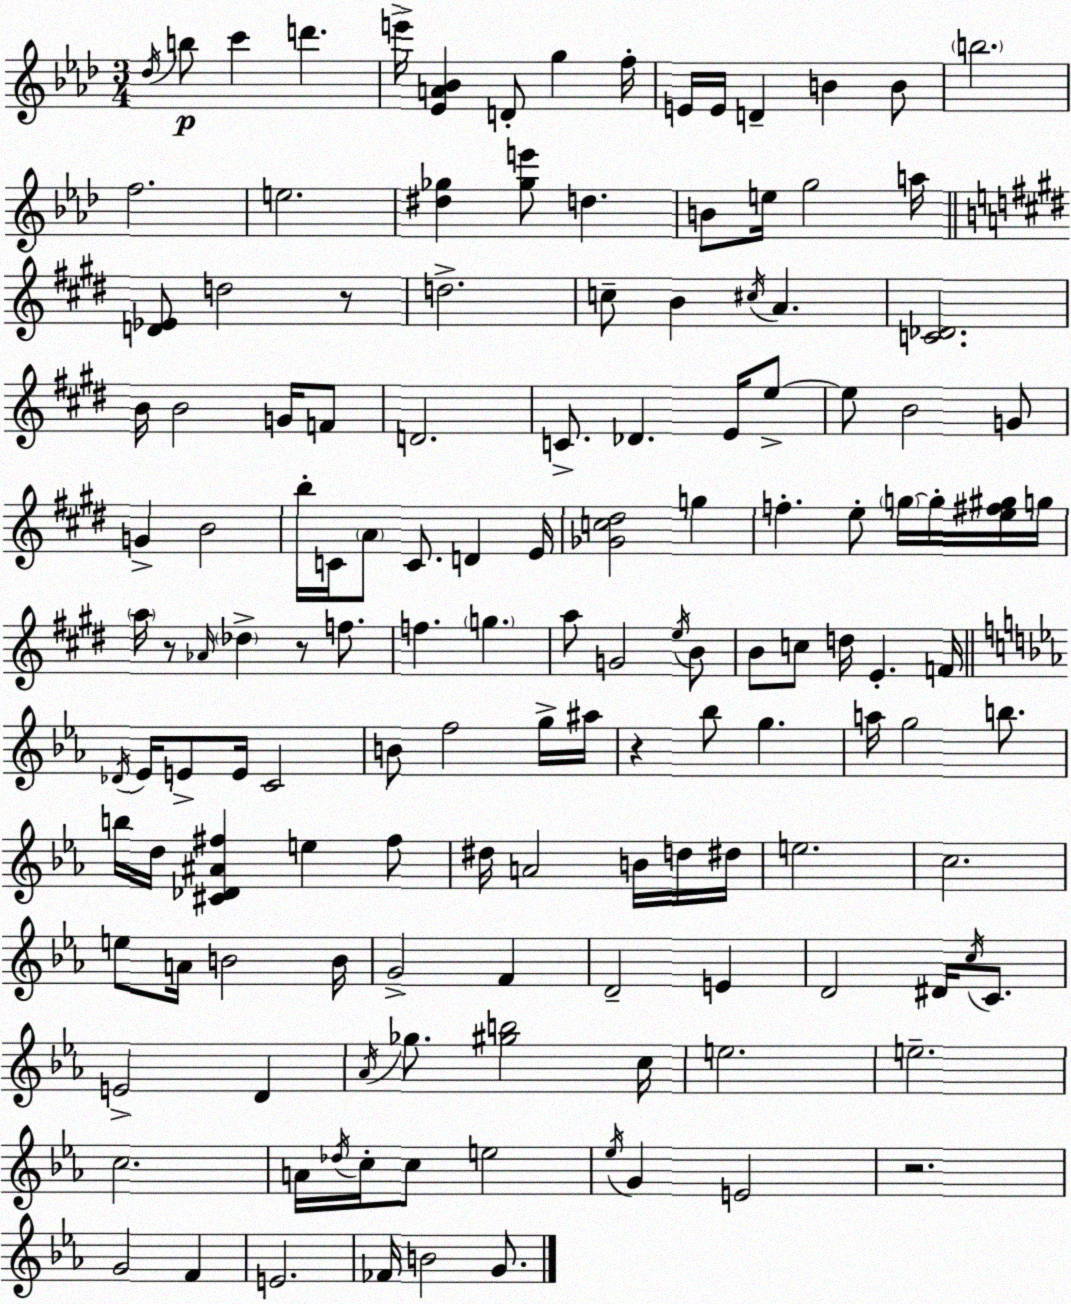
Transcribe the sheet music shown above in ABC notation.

X:1
T:
M:3/4
L:1/8
K:Ab
{/d/2} !p!=b c'2 =d'3 | !accent!=e'/2 [_E=AB]2 .=D g2 .f/2 | =E/2 =E/2 !tenuto!=D2 =B2 =B | =b6 |
f6 | =e6 | [^d_g]2 [_g=e'] =d3 | =B =e/2 g4 =a/2 ||
K:E
[=D_E] =d4 z | !accent!=d6 | !tenuto!=c B2 {/^c/2} A3 | [=C_D]6 |
B/2 B4 =G/2 =F | =D6 | !accent!=C3/2 _D3 E/2 !accent!e- | e B4 =G |
!accent!=G2 B4 | .b/2 =C/2 A =C3/2 =D2 E/2 | [_G=cd]4 =g2 | .=f3 .e =g/2- .=g/2 [e^f^g]/2 =g/2 |
a/2 z {_A/2} !accent!_d2 z =f3/2 | =f3 =g3 | a =G4 {/e/2} B | B =c =d/2 .E3 =F/2 ||
K:Cm
{/_D/2} E/2 !accent!=E =E/2 C4 | =B f4 !accent!g/2 ^a/2 | z2 b g3 | =a/2 g4 =b3/2 |
=b/2 d/2 [^C_D^A^f]2 =e2 ^f | ^d/2 =A4 =B/2 =d/2 ^d/2 | =e6 | c6 |
=e =A/2 =B4 =B/2 | !accent!G4 F2 | !tenuto!D4 =E2 | D4 ^D/2 {/c/2} C3/2 |
!accent!=E4 D2 | {/A/2} _g3/2 [^g=b]4 c/2 | =e6 | !tenuto!=e6 |
c6 | =A/2 {/_d/2} .c/2 c =e4 | {/e/2} G2 =E4 | z6 |
G4 F2 | =E6 | _F/2 =B4 G3/2 |]